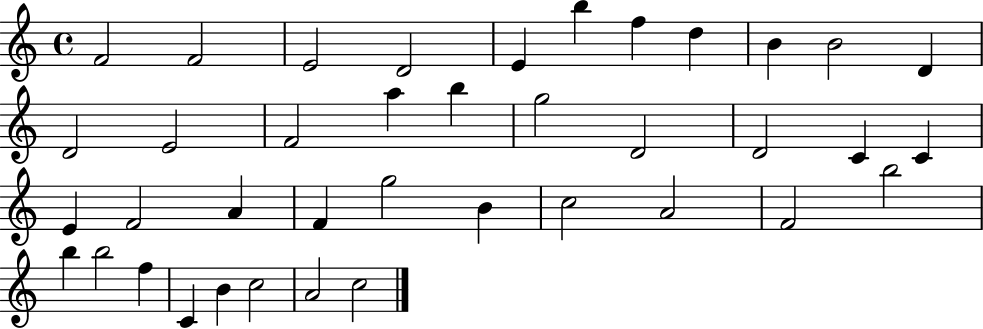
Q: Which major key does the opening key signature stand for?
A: C major